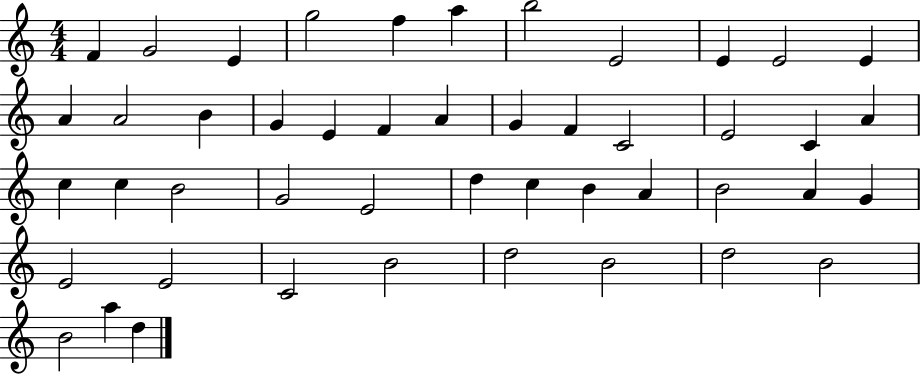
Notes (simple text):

F4/q G4/h E4/q G5/h F5/q A5/q B5/h E4/h E4/q E4/h E4/q A4/q A4/h B4/q G4/q E4/q F4/q A4/q G4/q F4/q C4/h E4/h C4/q A4/q C5/q C5/q B4/h G4/h E4/h D5/q C5/q B4/q A4/q B4/h A4/q G4/q E4/h E4/h C4/h B4/h D5/h B4/h D5/h B4/h B4/h A5/q D5/q